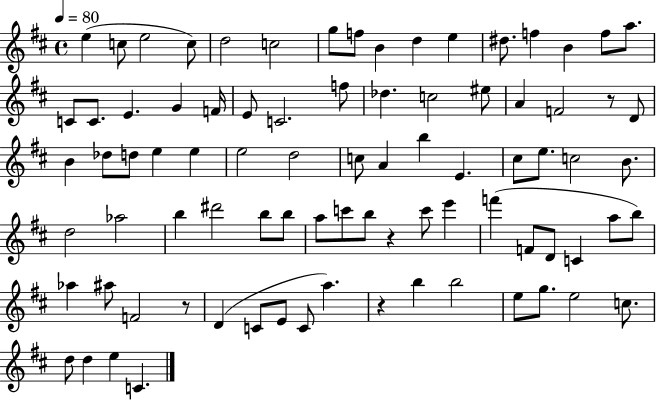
{
  \clef treble
  \time 4/4
  \defaultTimeSignature
  \key d \major
  \tempo 4 = 80
  e''4( c''8 e''2 c''8) | d''2 c''2 | g''8 f''8 b'4 d''4 e''4 | dis''8. f''4 b'4 f''8 a''8. | \break c'8 c'8. e'4. g'4 f'16 | e'8 c'2. f''8 | des''4. c''2 eis''8 | a'4 f'2 r8 d'8 | \break b'4 des''8 d''8 e''4 e''4 | e''2 d''2 | c''8 a'4 b''4 e'4. | cis''8 e''8. c''2 b'8. | \break d''2 aes''2 | b''4 dis'''2 b''8 b''8 | a''8 c'''8 b''8 r4 c'''8 e'''4 | f'''4( f'8 d'8 c'4 a''8 b''8) | \break aes''4 ais''8 f'2 r8 | d'4( c'8 e'8 c'8 a''4.) | r4 b''4 b''2 | e''8 g''8. e''2 c''8. | \break d''8 d''4 e''4 c'4. | \bar "|."
}